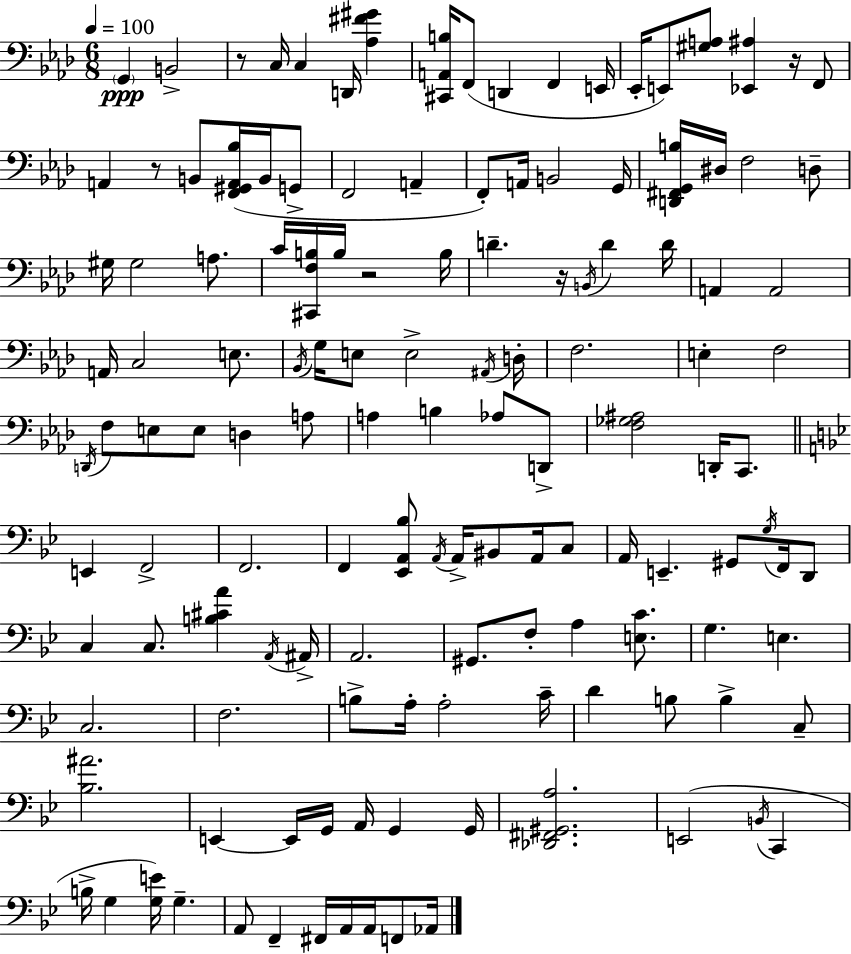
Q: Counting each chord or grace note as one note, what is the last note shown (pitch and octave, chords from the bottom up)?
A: Ab2